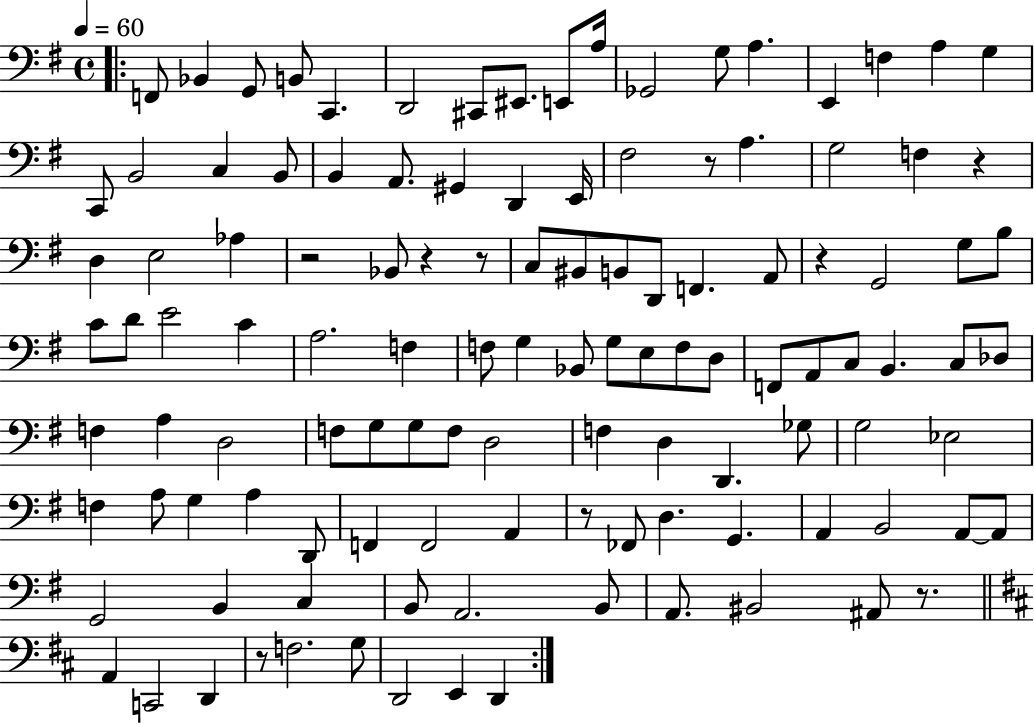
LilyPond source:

{
  \clef bass
  \time 4/4
  \defaultTimeSignature
  \key g \major
  \tempo 4 = 60
  \repeat volta 2 { \bar ".|:" f,8 bes,4 g,8 b,8 c,4. | d,2 cis,8 eis,8. e,8 a16 | ges,2 g8 a4. | e,4 f4 a4 g4 | \break c,8 b,2 c4 b,8 | b,4 a,8. gis,4 d,4 e,16 | fis2 r8 a4. | g2 f4 r4 | \break d4 e2 aes4 | r2 bes,8 r4 r8 | c8 bis,8 b,8 d,8 f,4. a,8 | r4 g,2 g8 b8 | \break c'8 d'8 e'2 c'4 | a2. f4 | f8 g4 bes,8 g8 e8 f8 d8 | f,8 a,8 c8 b,4. c8 des8 | \break f4 a4 d2 | f8 g8 g8 f8 d2 | f4 d4 d,4. ges8 | g2 ees2 | \break f4 a8 g4 a4 d,8 | f,4 f,2 a,4 | r8 fes,8 d4. g,4. | a,4 b,2 a,8~ a,8 | \break g,2 b,4 c4 | b,8 a,2. b,8 | a,8. bis,2 ais,8 r8. | \bar "||" \break \key d \major a,4 c,2 d,4 | r8 f2. g8 | d,2 e,4 d,4 | }
}